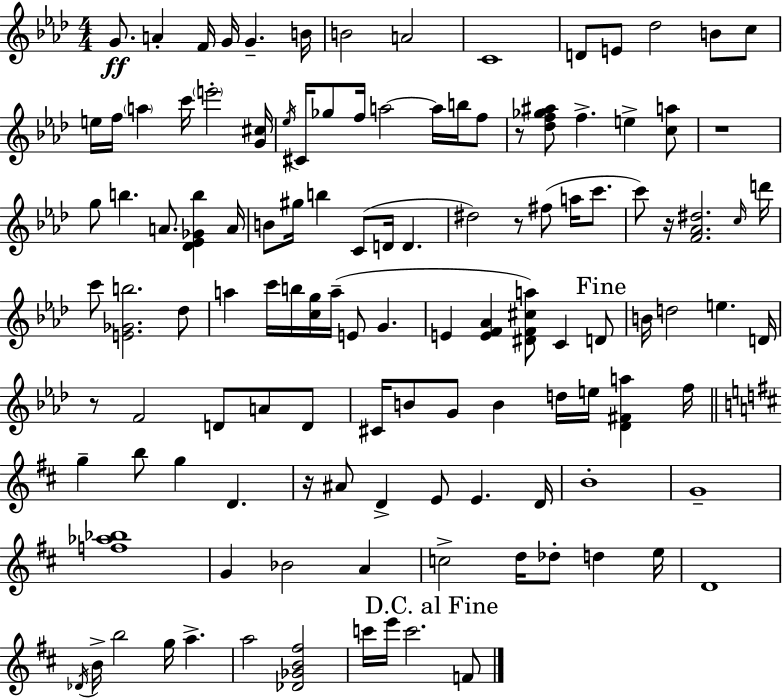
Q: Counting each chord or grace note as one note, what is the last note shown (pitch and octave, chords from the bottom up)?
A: F4